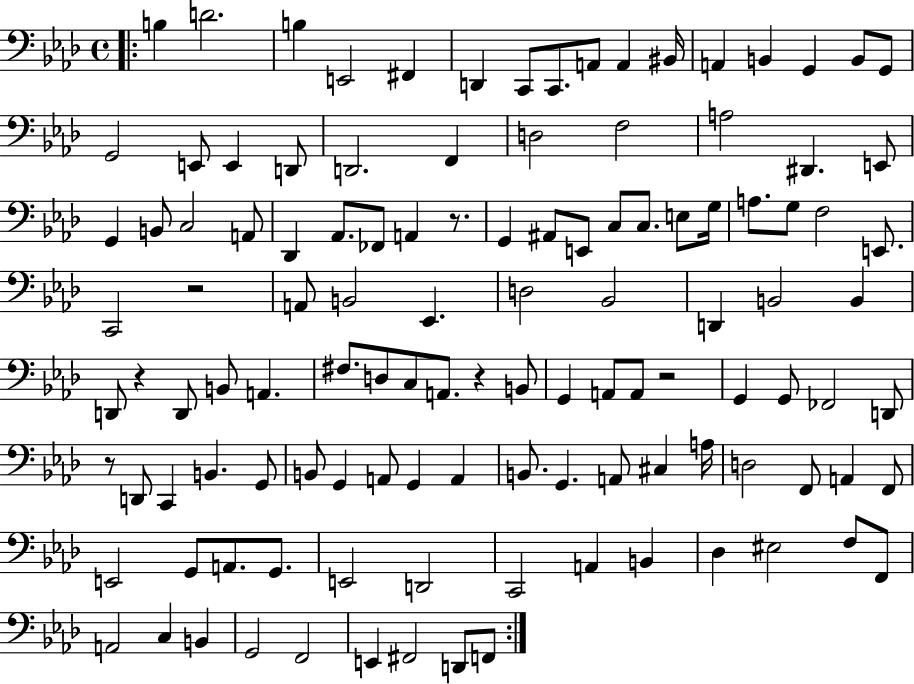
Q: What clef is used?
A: bass